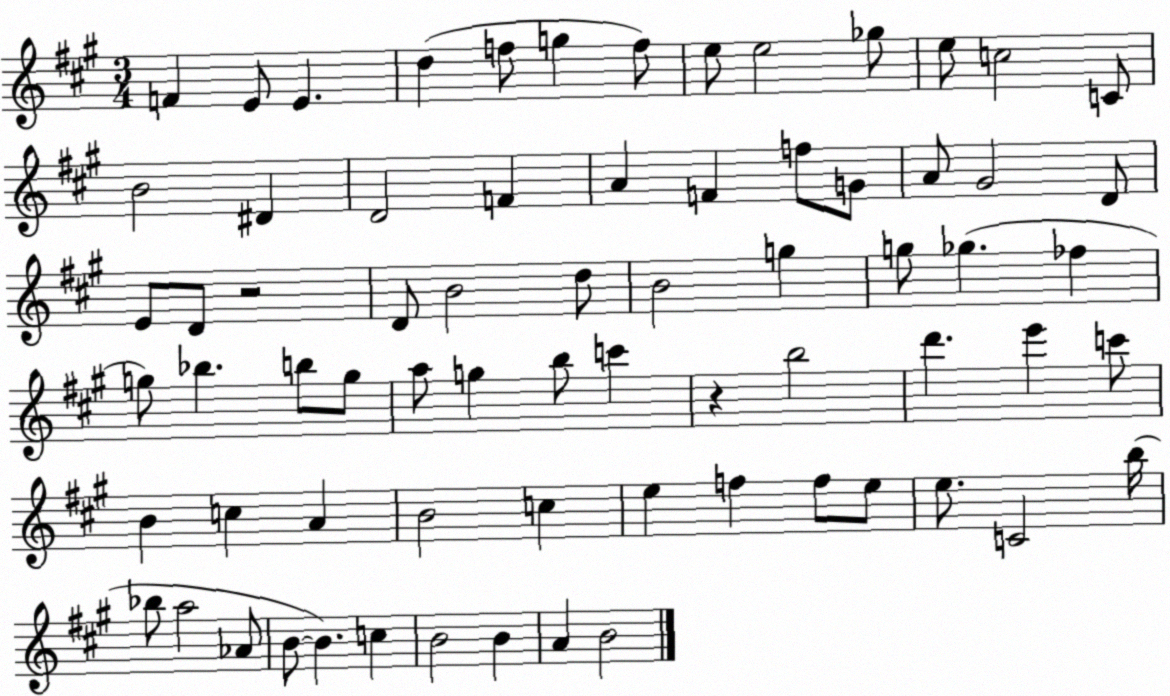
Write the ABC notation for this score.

X:1
T:
M:3/4
L:1/8
K:A
=F2 E E3 | (d2 =f =g2 =f) | e e4 _g | e =c4 =C |
B4 ^D2 | D4 =F2 | A2 =F2 =f =G | A G4 D |
E D z4 | D B4 d | B4 =g2 | =g (_g3 _f2 |
=g) _b3 =b =g | a =g2 b =c'2 | z2 b4 | d'3 e'2 =c' |
B2 =c2 A2 | B4 =c2 | e2 =f2 =f e | e3/2 =C4 (b/2 |
_b a4 _A | B- B3) =c2 | B4 B2 | A2 B4 |]